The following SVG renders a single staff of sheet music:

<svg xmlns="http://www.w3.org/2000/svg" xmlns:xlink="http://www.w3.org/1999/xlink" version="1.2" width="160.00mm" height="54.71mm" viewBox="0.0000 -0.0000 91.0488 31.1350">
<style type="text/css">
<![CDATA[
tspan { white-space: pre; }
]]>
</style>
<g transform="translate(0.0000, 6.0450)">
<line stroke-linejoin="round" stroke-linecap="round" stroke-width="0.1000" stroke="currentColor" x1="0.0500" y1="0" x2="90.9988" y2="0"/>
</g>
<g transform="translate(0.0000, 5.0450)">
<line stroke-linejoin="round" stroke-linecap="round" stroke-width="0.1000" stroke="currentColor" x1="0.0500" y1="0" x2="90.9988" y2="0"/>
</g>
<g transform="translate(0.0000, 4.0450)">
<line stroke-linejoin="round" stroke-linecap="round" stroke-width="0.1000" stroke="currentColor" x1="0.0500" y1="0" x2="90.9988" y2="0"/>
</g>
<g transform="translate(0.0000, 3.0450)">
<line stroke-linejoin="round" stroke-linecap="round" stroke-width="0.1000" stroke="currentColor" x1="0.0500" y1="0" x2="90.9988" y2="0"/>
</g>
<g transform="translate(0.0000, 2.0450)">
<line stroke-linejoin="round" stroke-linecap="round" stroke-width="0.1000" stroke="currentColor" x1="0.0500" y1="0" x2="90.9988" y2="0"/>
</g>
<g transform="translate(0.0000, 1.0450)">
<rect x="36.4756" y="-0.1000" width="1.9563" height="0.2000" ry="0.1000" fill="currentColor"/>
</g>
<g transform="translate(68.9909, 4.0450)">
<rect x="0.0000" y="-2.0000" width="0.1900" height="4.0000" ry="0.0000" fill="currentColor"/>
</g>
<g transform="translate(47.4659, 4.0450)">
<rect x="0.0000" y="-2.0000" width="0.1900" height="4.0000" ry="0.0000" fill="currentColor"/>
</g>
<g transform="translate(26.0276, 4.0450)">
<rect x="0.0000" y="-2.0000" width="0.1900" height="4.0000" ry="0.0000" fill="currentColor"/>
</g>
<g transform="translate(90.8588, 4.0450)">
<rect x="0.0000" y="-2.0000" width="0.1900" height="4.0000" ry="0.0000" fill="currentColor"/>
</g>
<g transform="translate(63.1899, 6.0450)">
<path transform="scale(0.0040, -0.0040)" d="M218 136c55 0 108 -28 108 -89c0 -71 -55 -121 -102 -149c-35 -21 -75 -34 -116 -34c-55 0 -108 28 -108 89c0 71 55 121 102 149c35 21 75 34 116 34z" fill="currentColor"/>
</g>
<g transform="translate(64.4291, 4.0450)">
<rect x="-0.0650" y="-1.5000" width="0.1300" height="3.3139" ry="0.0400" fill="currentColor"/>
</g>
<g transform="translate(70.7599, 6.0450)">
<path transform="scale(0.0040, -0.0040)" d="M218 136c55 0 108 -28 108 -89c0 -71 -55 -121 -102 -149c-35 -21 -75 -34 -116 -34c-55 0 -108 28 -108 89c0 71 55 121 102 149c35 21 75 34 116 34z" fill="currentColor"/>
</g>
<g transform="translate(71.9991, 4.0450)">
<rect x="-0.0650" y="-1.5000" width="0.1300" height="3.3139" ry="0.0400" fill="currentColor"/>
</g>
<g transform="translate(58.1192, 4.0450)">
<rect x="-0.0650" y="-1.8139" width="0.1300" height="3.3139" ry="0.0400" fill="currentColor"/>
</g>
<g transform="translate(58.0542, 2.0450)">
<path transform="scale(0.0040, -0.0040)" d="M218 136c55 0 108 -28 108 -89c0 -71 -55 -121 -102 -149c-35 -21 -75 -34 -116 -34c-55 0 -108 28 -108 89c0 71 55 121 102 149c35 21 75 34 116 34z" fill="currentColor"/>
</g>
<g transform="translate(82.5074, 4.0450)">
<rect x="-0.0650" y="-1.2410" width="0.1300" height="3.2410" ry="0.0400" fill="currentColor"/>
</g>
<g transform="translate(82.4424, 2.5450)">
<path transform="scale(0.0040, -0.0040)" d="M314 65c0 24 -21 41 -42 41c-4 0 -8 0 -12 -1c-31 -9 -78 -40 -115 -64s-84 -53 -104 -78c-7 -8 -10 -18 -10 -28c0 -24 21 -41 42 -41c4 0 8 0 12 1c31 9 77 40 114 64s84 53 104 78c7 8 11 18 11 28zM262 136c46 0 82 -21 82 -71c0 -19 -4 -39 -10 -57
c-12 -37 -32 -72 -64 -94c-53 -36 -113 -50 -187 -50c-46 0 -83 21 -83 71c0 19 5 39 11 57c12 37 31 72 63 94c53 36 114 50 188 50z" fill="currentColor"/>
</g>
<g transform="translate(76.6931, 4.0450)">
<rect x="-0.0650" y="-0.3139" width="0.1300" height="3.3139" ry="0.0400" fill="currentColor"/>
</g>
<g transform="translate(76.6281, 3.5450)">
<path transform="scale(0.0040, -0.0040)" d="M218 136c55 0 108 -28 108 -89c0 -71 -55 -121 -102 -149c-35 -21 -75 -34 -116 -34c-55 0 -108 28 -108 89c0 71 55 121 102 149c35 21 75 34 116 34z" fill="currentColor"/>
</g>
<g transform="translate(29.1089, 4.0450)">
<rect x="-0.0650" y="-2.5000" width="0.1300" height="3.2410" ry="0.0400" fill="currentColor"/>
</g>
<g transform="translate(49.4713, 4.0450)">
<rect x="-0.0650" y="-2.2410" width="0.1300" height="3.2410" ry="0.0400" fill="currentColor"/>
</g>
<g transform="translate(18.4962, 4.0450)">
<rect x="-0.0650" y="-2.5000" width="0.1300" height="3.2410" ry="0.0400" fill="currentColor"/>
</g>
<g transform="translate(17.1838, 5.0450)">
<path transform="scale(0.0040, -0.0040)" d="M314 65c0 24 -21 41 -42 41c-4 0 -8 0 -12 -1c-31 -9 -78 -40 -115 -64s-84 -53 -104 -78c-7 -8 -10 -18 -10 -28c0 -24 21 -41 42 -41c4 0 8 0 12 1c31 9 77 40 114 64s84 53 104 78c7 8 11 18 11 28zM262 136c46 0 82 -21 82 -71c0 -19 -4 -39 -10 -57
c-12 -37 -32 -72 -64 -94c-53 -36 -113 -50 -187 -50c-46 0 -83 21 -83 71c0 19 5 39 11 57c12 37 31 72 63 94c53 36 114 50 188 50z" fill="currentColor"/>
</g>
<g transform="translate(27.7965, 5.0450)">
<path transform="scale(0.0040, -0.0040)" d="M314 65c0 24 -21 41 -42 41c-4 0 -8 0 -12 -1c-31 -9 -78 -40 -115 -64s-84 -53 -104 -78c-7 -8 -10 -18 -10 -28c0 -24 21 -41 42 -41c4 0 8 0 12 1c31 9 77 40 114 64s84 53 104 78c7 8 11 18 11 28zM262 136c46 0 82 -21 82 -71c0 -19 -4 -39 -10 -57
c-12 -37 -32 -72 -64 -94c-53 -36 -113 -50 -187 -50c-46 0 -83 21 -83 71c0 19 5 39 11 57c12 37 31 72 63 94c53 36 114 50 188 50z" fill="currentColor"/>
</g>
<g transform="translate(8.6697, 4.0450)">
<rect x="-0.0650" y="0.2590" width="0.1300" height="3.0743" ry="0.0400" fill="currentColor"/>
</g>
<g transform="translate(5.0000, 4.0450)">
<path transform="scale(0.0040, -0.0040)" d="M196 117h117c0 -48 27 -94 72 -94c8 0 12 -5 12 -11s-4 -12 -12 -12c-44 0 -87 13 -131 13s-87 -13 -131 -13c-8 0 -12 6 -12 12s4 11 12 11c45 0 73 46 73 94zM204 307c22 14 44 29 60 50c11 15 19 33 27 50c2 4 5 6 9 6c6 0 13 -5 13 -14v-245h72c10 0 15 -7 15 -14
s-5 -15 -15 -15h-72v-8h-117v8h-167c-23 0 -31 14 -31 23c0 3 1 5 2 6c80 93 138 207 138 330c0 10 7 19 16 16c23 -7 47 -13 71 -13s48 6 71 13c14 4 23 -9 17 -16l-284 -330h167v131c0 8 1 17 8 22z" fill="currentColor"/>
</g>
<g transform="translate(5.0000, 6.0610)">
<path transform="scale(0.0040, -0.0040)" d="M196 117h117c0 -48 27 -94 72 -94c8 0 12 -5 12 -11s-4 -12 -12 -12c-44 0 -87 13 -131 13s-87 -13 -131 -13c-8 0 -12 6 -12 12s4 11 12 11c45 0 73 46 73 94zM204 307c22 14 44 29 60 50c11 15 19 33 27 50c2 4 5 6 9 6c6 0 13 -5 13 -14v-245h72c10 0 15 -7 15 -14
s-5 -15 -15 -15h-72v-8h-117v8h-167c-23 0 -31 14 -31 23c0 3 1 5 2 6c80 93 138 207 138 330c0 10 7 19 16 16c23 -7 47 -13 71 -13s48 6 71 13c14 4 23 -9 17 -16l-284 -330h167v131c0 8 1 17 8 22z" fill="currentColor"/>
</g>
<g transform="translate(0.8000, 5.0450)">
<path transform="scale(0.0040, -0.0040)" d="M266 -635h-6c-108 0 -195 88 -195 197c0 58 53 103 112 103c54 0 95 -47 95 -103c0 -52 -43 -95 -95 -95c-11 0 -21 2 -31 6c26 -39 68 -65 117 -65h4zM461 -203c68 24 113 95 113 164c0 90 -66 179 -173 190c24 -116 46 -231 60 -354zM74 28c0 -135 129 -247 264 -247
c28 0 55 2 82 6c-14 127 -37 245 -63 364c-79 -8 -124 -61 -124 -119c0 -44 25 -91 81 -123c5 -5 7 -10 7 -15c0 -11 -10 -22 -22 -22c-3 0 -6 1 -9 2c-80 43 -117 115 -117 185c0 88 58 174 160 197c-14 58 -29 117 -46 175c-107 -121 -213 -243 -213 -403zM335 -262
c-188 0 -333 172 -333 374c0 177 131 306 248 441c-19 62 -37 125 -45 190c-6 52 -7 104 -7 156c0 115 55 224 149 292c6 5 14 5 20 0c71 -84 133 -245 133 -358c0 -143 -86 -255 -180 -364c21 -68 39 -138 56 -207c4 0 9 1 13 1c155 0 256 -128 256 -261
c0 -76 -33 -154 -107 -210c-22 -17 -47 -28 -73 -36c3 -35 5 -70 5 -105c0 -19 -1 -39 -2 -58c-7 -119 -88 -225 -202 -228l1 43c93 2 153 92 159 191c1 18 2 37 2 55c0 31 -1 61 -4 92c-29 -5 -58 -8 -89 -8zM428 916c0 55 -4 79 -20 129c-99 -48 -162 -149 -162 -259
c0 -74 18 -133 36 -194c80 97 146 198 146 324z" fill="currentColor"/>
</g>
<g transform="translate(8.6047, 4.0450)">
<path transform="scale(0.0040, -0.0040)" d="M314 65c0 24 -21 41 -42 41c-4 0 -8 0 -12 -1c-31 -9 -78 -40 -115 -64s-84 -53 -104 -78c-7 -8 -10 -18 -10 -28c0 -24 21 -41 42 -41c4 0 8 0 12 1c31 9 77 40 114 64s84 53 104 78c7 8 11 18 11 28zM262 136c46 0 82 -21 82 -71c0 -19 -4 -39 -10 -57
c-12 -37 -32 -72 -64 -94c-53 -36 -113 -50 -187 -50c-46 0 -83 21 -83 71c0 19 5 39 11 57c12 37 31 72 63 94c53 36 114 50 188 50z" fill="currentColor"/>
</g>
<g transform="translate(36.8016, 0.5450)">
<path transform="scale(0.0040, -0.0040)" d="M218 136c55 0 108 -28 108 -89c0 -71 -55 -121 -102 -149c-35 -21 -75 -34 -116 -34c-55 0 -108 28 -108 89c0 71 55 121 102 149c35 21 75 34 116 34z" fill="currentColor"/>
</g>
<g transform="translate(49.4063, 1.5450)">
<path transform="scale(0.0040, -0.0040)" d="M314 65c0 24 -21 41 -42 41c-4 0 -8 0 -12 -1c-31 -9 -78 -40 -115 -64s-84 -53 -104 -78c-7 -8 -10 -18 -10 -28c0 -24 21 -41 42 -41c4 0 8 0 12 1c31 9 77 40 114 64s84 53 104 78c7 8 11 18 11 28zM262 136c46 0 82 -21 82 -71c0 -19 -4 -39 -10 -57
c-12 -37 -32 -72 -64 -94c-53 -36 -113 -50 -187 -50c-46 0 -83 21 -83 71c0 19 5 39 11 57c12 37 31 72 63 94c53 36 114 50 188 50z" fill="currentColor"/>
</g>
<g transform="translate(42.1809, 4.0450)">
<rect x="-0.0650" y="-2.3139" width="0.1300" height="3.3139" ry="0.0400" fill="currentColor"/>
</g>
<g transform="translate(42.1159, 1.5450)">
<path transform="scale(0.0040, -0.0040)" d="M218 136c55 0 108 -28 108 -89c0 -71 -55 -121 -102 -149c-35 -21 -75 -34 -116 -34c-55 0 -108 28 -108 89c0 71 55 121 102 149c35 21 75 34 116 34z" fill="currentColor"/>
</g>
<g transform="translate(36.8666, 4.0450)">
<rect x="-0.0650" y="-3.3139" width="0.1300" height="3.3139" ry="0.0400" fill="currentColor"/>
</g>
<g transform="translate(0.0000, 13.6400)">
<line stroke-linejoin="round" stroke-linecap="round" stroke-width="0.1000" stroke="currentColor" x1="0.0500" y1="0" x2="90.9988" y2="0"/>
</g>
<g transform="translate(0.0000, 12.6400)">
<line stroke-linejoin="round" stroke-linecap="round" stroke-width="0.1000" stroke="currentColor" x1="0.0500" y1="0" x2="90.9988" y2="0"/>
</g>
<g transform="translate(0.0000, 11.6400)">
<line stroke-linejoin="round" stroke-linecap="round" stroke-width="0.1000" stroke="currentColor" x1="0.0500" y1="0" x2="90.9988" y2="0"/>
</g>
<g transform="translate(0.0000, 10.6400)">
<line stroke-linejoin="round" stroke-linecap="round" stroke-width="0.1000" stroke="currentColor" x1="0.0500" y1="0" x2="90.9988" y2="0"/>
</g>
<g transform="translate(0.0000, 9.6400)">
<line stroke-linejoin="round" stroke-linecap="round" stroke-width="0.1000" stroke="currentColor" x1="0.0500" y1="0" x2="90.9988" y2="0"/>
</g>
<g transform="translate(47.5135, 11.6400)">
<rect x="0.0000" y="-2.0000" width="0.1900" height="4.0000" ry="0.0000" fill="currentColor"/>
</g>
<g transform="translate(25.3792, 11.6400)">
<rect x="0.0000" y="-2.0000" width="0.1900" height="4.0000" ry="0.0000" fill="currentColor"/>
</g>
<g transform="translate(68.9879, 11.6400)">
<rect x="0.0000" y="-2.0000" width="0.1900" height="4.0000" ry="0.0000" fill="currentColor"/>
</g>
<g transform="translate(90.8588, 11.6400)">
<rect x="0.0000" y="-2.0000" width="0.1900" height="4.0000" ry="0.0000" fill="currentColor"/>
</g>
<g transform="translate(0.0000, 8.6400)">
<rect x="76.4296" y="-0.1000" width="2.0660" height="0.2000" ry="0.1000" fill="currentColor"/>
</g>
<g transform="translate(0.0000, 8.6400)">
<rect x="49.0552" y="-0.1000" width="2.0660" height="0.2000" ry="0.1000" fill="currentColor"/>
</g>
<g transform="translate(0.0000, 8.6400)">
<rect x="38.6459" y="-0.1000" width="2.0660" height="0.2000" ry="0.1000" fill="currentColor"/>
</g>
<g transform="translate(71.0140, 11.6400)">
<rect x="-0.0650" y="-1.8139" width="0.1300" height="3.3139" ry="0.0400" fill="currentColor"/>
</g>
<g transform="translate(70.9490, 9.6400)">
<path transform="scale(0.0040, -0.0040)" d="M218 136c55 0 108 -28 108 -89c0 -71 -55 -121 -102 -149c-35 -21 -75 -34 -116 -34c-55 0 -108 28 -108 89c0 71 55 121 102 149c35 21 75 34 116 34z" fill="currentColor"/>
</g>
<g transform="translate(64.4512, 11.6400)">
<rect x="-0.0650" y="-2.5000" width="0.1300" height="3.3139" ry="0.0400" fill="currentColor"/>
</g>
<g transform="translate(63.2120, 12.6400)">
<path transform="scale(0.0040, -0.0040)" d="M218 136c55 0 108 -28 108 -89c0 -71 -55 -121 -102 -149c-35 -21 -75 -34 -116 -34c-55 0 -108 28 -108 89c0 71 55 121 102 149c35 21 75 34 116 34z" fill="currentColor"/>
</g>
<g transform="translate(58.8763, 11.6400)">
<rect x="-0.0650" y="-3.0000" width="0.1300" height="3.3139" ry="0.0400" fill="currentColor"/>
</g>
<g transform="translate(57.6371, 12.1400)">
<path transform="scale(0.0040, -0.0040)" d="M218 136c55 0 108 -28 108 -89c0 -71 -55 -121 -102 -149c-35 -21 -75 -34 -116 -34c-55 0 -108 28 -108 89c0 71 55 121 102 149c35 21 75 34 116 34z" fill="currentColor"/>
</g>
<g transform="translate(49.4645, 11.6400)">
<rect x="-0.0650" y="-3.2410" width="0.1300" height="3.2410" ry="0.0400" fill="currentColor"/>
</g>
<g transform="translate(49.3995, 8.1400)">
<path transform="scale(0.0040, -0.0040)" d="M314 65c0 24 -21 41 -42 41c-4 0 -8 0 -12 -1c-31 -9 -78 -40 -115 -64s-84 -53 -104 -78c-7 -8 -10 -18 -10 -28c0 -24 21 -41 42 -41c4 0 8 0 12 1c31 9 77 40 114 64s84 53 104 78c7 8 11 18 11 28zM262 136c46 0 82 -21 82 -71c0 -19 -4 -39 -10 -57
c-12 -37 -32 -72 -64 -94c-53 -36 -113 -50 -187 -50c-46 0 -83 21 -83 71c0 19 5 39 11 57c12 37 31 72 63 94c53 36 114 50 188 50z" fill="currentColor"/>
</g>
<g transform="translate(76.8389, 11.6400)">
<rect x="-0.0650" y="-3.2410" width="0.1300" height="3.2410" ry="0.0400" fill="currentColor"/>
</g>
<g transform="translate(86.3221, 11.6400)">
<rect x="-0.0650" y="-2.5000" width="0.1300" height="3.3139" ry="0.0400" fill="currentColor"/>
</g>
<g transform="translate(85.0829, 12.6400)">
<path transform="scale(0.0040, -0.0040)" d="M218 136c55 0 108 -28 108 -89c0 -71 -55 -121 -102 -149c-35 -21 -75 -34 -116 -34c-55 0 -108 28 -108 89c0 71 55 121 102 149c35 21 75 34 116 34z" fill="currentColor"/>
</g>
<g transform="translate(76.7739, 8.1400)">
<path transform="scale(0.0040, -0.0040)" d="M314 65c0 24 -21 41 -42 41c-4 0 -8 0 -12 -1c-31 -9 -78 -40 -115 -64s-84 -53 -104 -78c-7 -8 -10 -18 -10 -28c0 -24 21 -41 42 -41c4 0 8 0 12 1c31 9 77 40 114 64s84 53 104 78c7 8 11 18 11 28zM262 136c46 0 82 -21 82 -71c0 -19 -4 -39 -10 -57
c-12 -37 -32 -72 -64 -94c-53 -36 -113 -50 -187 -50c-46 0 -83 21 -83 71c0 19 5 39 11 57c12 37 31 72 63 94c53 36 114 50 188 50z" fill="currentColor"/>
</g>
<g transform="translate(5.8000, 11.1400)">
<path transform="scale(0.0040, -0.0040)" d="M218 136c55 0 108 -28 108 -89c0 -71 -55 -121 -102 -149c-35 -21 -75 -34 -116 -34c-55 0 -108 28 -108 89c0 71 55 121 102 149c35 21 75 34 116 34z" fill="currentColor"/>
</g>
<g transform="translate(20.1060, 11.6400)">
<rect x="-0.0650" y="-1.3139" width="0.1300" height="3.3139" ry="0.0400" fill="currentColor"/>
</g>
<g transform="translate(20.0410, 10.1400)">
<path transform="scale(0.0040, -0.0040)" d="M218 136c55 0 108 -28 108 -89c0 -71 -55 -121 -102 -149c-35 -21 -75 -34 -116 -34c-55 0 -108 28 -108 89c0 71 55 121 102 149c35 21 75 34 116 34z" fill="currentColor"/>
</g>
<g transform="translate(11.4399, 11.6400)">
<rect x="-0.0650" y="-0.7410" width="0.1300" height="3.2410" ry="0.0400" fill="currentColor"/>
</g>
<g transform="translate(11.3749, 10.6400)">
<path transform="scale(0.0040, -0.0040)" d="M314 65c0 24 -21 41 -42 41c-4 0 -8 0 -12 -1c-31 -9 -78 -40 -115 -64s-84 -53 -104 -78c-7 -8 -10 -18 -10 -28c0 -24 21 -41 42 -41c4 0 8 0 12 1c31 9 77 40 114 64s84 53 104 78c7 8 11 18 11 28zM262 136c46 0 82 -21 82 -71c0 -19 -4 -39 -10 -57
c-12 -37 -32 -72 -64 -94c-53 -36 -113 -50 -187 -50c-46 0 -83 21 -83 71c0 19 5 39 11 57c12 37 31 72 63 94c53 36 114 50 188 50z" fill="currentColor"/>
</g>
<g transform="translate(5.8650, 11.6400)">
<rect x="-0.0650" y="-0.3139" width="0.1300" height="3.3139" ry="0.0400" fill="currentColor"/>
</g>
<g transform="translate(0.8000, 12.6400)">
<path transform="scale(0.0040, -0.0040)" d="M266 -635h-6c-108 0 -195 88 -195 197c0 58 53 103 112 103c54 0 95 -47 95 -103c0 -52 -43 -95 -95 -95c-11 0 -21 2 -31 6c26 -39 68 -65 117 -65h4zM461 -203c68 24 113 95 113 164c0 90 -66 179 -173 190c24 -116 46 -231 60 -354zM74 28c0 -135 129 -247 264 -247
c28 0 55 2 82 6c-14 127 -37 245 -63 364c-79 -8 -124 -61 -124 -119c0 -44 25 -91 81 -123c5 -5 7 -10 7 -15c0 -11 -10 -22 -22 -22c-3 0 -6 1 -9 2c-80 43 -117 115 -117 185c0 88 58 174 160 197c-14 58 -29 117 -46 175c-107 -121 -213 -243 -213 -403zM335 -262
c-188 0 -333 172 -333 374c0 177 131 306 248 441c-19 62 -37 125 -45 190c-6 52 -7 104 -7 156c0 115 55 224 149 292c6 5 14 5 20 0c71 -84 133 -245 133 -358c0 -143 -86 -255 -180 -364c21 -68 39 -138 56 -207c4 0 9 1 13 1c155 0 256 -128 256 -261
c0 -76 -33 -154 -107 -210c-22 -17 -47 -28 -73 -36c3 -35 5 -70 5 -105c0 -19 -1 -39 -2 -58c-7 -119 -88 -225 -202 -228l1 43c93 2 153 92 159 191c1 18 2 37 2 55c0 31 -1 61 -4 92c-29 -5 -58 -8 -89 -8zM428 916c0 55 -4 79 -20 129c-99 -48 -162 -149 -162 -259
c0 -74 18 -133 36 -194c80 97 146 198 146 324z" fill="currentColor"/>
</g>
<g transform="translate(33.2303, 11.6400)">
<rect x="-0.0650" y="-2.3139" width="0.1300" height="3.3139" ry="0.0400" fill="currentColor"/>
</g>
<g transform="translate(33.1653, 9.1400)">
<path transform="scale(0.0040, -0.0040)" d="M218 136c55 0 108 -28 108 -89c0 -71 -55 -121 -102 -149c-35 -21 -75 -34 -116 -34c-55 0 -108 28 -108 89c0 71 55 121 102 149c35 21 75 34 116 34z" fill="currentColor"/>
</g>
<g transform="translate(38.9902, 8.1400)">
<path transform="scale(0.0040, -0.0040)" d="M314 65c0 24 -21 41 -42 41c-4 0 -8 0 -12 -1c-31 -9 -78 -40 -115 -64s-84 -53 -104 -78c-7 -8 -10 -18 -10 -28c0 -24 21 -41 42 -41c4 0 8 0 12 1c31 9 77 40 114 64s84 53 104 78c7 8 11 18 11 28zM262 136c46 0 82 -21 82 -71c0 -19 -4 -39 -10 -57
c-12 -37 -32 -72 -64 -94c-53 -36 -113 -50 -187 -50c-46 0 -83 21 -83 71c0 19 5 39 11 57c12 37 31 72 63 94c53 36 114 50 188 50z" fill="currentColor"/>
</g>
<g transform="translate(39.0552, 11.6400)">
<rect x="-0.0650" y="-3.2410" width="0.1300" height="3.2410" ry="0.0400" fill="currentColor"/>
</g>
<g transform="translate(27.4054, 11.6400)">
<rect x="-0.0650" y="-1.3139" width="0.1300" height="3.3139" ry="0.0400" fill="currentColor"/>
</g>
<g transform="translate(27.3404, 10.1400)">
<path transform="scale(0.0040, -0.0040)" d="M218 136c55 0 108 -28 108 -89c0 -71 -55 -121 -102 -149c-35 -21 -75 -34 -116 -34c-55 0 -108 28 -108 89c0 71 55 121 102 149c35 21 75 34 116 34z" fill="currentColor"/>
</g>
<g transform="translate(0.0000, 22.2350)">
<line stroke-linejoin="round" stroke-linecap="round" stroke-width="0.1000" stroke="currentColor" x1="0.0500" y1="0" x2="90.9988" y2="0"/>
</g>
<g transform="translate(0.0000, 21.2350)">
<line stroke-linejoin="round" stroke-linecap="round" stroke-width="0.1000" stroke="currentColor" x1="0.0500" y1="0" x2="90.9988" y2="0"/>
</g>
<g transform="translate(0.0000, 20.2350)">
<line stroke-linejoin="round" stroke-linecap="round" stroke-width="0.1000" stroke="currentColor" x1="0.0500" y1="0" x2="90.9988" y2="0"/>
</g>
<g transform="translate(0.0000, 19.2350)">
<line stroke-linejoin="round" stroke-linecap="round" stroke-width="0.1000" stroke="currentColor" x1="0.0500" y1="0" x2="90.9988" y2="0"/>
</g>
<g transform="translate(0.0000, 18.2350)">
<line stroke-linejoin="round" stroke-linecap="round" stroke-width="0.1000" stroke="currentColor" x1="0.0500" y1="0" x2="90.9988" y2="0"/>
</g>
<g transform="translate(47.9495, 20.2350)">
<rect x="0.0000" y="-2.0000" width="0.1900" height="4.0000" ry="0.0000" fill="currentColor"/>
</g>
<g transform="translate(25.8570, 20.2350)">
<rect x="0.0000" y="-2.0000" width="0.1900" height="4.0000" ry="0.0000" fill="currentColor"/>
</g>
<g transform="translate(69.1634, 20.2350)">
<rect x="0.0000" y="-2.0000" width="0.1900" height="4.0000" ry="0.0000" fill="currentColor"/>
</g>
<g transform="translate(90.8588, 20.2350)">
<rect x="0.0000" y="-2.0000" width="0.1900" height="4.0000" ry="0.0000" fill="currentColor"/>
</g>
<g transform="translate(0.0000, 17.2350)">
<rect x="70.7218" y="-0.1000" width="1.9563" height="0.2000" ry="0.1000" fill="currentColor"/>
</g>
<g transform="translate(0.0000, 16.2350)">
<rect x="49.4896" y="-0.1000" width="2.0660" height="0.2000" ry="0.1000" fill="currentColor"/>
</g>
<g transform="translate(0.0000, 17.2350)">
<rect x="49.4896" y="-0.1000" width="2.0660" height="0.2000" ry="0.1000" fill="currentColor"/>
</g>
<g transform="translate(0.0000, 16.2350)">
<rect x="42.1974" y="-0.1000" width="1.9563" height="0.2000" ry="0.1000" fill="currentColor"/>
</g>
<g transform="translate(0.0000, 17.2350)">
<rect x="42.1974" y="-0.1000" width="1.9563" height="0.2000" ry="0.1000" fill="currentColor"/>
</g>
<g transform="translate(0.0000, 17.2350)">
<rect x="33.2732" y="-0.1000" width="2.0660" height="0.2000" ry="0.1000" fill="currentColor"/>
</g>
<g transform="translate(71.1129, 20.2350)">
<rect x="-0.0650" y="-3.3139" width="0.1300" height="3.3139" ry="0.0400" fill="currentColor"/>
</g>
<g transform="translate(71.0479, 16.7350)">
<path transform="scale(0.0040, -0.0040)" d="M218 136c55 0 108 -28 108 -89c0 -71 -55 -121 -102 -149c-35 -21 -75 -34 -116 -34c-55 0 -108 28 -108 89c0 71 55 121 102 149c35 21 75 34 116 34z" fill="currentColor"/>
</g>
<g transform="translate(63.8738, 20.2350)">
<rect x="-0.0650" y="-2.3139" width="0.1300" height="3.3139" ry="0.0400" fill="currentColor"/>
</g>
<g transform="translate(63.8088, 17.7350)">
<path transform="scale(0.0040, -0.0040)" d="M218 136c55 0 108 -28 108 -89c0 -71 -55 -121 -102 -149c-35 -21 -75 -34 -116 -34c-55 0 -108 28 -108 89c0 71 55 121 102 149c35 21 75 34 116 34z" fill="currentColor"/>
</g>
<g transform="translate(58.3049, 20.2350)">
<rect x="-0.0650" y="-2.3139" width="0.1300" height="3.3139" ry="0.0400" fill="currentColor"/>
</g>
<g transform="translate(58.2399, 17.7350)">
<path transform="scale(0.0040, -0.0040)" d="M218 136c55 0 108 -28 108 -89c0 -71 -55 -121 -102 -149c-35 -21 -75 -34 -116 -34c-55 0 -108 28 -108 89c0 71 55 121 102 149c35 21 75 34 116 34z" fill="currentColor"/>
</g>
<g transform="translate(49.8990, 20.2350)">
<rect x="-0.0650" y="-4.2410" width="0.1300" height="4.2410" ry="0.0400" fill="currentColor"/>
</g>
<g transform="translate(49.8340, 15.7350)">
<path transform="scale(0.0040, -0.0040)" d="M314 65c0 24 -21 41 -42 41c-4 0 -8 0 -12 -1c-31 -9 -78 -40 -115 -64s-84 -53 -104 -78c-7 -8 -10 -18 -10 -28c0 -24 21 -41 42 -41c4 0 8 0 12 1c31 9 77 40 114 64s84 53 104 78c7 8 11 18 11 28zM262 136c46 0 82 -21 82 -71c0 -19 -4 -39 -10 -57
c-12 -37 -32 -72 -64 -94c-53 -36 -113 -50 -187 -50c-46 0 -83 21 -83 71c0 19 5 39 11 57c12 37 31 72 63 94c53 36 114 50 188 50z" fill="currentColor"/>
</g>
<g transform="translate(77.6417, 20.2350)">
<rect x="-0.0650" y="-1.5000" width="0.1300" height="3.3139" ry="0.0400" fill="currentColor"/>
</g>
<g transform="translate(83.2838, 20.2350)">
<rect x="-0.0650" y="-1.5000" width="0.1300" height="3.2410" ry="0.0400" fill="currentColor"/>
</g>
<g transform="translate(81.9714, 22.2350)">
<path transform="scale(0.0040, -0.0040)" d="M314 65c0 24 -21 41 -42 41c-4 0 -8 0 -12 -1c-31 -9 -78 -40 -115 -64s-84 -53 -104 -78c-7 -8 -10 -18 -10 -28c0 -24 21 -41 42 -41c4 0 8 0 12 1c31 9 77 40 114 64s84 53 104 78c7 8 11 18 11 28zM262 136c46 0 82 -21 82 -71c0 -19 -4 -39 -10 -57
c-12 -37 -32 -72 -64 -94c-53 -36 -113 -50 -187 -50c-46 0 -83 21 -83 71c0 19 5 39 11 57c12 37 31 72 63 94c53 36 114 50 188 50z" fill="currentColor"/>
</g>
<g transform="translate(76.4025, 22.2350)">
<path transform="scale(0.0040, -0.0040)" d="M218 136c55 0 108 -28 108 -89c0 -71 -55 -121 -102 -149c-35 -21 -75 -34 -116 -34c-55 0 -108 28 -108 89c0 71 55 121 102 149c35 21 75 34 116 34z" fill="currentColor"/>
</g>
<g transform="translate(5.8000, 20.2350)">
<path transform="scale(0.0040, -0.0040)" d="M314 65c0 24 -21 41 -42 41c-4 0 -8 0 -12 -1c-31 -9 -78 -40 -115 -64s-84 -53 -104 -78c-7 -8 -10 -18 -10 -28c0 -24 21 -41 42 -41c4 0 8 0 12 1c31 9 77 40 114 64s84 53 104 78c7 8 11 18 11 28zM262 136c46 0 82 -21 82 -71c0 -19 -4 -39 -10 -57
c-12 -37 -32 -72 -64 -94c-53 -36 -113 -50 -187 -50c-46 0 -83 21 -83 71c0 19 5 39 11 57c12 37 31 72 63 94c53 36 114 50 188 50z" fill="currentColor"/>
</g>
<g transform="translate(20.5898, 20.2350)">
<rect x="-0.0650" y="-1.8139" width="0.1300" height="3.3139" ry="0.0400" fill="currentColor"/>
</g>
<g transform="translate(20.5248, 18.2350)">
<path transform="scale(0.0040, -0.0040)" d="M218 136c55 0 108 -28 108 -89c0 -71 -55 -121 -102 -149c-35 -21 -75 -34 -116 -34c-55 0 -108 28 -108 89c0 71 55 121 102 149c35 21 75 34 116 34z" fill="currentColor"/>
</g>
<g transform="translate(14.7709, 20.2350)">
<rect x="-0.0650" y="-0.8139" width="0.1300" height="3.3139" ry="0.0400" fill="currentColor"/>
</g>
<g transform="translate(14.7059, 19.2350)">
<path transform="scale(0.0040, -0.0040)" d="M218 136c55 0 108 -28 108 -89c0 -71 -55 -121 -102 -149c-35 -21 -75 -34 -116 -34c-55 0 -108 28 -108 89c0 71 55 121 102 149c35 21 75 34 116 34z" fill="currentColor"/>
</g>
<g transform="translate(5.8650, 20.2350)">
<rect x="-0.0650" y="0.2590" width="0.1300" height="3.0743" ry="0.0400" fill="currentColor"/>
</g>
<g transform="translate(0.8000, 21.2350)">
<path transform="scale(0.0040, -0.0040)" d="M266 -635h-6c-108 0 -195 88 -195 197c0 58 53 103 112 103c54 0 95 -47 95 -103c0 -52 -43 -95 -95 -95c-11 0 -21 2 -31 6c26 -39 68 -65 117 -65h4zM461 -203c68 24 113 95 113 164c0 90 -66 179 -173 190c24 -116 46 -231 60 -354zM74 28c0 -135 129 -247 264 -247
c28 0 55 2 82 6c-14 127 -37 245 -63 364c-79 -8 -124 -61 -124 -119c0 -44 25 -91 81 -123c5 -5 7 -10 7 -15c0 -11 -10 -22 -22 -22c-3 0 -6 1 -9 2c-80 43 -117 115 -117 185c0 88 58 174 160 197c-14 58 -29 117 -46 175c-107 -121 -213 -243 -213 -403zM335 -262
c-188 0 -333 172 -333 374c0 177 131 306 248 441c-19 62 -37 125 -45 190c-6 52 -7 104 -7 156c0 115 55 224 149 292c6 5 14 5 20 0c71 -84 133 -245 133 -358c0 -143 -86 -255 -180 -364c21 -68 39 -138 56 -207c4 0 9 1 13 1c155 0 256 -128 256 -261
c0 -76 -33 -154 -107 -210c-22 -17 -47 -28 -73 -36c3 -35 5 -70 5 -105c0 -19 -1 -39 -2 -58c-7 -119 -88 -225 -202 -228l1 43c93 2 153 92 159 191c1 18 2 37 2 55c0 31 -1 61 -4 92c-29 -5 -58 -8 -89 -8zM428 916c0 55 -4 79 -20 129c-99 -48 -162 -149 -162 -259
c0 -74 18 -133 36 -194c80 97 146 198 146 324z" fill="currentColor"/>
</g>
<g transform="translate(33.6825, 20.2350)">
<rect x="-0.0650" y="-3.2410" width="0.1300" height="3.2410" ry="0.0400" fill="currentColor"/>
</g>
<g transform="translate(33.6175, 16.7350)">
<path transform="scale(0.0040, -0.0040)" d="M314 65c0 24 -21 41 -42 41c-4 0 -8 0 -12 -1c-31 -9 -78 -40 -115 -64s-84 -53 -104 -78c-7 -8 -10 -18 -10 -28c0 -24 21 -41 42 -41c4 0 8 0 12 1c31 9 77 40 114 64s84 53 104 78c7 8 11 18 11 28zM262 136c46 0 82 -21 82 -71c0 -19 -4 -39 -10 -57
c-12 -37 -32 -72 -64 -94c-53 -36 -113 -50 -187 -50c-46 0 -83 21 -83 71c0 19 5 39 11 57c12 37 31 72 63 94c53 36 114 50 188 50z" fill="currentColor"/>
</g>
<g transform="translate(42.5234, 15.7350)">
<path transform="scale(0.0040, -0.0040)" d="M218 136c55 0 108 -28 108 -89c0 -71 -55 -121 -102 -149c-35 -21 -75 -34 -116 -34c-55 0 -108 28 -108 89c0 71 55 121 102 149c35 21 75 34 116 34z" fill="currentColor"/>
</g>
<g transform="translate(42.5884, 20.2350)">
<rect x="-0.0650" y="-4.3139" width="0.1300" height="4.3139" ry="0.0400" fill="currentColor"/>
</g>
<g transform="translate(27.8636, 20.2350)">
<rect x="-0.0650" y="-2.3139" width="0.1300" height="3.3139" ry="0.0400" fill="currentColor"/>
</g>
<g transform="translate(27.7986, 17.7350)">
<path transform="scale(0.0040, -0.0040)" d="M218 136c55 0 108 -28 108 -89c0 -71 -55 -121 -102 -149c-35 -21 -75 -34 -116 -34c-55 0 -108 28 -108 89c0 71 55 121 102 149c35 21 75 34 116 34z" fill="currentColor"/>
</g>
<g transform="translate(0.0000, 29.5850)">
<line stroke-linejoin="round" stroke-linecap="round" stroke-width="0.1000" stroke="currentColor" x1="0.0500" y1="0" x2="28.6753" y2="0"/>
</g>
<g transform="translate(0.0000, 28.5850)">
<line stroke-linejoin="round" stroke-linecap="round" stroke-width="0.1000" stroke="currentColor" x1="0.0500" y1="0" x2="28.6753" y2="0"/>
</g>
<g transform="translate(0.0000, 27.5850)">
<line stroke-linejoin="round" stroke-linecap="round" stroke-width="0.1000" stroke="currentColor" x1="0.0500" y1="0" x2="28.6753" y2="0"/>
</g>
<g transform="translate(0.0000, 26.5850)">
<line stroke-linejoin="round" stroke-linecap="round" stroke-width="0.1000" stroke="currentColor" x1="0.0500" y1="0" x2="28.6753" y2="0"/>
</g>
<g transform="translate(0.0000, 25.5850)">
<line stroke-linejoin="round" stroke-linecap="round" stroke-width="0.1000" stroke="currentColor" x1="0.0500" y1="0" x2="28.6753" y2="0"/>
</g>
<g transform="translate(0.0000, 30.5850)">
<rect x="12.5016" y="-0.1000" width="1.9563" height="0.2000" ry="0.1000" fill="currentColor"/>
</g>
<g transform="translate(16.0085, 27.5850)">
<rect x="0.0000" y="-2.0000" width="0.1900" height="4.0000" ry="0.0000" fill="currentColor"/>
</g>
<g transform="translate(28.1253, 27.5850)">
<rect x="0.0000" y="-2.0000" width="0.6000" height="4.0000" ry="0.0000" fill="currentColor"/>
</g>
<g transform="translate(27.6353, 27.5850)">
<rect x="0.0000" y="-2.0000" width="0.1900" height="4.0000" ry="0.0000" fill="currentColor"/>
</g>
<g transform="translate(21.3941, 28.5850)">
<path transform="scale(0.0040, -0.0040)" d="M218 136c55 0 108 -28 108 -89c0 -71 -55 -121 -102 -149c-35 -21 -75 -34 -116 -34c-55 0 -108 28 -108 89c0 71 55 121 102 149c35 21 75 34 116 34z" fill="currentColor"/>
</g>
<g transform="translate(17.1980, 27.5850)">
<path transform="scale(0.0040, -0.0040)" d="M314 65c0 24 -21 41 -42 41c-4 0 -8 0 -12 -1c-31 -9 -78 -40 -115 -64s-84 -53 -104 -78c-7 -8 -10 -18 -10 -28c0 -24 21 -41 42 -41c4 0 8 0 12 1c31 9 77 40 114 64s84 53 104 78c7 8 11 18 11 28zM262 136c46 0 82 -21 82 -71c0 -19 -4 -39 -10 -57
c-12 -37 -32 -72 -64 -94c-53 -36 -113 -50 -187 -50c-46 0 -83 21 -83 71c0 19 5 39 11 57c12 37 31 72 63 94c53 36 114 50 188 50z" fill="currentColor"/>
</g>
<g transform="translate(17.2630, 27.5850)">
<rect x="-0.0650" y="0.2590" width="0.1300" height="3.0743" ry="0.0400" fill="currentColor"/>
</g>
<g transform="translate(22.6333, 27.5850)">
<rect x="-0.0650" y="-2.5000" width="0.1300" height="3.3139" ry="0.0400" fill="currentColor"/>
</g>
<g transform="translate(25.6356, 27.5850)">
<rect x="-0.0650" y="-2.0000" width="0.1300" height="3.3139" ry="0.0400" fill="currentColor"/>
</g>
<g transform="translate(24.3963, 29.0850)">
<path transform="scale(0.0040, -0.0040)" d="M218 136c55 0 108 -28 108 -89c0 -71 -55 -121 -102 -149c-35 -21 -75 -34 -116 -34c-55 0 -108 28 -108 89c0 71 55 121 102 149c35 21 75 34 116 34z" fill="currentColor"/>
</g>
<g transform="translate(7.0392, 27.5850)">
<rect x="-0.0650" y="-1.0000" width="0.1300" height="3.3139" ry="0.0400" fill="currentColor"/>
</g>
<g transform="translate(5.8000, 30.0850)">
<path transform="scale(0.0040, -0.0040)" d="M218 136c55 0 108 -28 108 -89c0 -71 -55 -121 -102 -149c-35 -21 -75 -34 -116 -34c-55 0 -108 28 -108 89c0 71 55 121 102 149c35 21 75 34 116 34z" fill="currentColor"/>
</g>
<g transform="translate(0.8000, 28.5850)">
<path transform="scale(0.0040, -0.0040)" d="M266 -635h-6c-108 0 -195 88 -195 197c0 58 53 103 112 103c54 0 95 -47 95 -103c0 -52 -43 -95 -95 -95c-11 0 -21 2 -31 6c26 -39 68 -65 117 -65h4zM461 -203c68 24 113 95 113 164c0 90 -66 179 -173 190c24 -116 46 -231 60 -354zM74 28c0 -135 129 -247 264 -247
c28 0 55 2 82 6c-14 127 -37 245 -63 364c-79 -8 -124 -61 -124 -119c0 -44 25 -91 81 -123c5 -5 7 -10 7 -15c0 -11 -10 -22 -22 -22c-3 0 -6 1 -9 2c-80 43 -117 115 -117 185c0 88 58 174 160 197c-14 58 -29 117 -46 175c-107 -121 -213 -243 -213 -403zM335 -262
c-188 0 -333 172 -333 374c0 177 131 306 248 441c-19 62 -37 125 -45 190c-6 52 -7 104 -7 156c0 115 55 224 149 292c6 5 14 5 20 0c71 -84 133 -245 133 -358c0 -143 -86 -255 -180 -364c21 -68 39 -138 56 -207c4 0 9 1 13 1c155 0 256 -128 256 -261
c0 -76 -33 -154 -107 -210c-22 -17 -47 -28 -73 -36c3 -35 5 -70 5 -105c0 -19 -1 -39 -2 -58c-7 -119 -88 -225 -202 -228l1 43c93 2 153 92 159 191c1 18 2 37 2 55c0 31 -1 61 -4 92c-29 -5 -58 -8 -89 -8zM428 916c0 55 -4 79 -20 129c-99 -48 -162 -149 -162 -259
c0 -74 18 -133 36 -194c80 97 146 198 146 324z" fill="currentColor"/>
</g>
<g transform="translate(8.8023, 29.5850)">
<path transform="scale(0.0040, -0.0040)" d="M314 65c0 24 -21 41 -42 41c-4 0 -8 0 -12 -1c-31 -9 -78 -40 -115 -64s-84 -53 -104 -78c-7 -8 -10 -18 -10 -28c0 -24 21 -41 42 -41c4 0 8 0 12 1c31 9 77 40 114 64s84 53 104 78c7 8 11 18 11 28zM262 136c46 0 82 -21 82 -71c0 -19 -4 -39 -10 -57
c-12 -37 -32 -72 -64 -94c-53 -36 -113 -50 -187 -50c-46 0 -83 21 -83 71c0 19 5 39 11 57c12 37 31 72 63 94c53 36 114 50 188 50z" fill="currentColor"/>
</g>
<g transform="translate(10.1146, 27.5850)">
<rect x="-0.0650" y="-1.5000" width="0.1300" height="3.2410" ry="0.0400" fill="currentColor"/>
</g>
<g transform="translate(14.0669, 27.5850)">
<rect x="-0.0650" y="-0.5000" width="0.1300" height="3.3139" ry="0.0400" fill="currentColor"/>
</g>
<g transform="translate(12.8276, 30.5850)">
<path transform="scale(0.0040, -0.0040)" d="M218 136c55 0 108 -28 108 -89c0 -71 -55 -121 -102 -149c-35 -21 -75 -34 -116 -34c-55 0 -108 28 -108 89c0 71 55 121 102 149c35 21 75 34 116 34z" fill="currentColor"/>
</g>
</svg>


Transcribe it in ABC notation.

X:1
T:
M:4/4
L:1/8
K:C
B4 G4 | G4 b2 g2 | g4 f2 E2 | E2 c2 e4 |
c2 d4 e2 | e2 g2 b4 | b4 A2 G2 | f2 b4 G2 |
B4 d2 f2 | g2 b4 d'2 | d'4 g2 g2 | b2 E2 E4 |
D2 E4 C2 | B4 G2 F2 |]